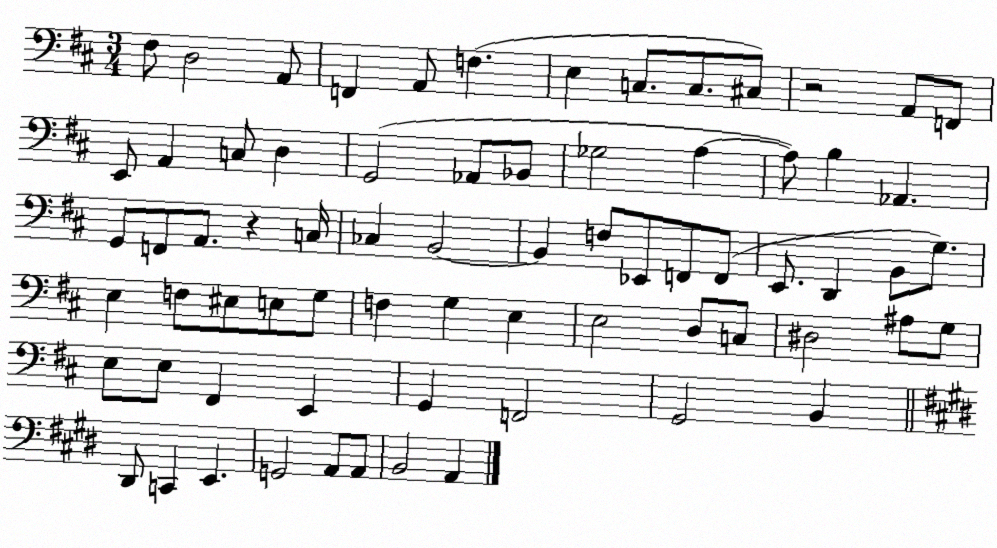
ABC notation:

X:1
T:
M:3/4
L:1/8
K:D clef=bass
F, D,4 A,, | =F,,2 A,, (=F,3 | E,2 =C,3/2 =C,3/2 ^C,) | z4 A,, =F,, |
E,, A,,2 =C, D,2 | (G,,4 _A,, _B,, | _G,4 A,2- | A,) B,2 _A,,3 |
G,, =F,, A,,3/2 z2 =C,/2 | _C,2 B,,4- | B,,2 =F, _E,, =F,, (=F,, | E,,3/2 D,,2 B,, G,3/2) |
E,2 =F, ^E, =E, G, | =F,2 G,2 E,2 | E,4 D, =C, | ^D,4 ^A, G, |
E, E, F,,2 E,,2 | G,,2 =F,,4 | G,,4 B,,2 ||
K:E clef=bass
D,, =C,,2 E,,3 | =G,,4 A,, A,, | B,,4 A,,2 |]